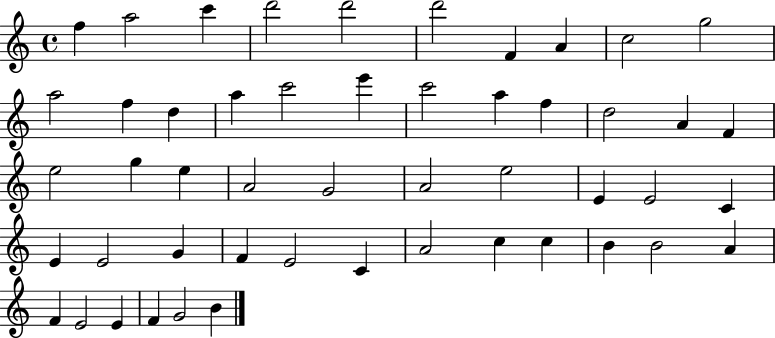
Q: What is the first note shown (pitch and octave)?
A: F5